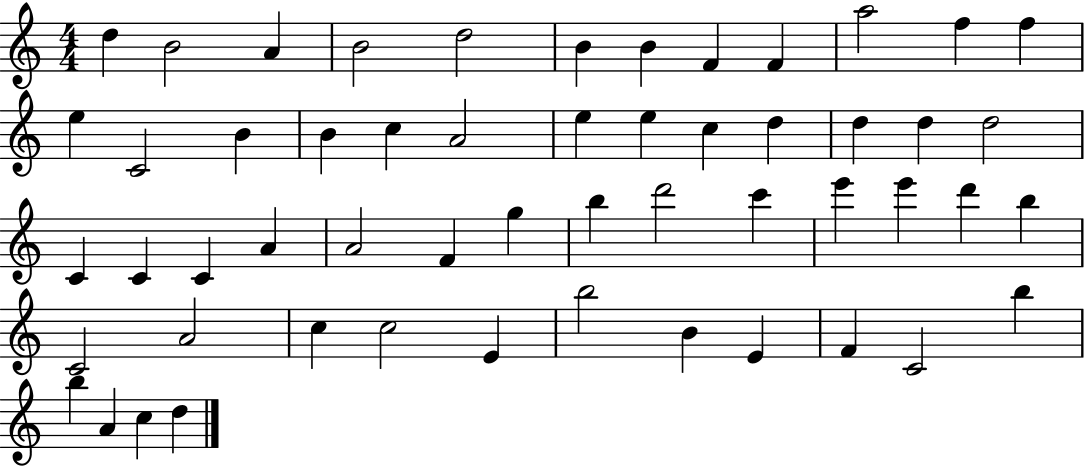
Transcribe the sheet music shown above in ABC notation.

X:1
T:
M:4/4
L:1/8
K:C
d2 B4 A2 | B4 d4 | B2 B2 F2 F2 | a4 f2 f2 |
e2 C4 B2 | B2 c2 A4 | e2 e2 c2 d2 | d2 d2 d4 |
C2 C2 C2 A2 | A4 F2 g2 | b2 d'4 c'2 | e'2 e'2 d'2 b2 |
C4 A4 | c2 c4 E2 | b4 B2 E2 | F2 C4 b2 |
b2 A2 c2 d2 |]